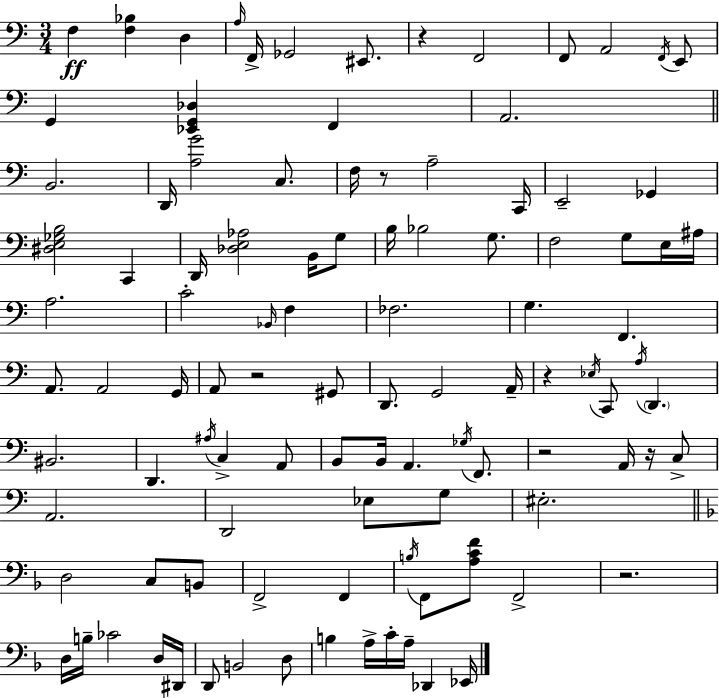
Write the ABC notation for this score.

X:1
T:
M:3/4
L:1/8
K:C clef=bass
!ff!F,2 [F,_B,]2 D,2 | {A,/2} !accent!F,,/2 _G,,4 ^E,,3/2 | z2 F,,4 | F,, A,,4 {/F,,/2} E,, |
G,,2 [_E,,G,,_D,]2 F,,2 | A,,6 ||
K:Am clef=bass
B,,6 | D,,/2 [A,G]4 C,3/2 | F,/2 z !tenuto!A,4 C,,/2 | !tenuto!E,,4 _G,,2 |
[^D,E,_G,B,]4 C,,2 | D,,/2 [_D,E,_A,]4 B,,/2 G, | B,/2 _B,4 G,3/2 | F,4 G, E,/2 ^A,/2 |
A,6 | .C4 {_B,,/2} F,2 | _F,6 | G,3 F,,3 |
A,,3/2 A,,4 G,,/2 | A,, z4 ^G,, | D,,3/2 G,,4 !tenuto!A,,/2 | z2 {/_E,/2} C,, {/A,/2} D,,3 |
^B,,6 | D,,3 {/^A,/2} !accent!C,2 =A,, | B,, B,,/2 A,,3 {/_G,/2} F,,3/2 | z4 A,,/2 z/2 !accent!C, |
A,,6 | D,,4 _E, G, | .^E,6 ||
K:Dm clef=bass
D,4 C, =B,, | !accent!F,,4 F,,2 | {/=B,/2} F,, [A,CF] !accent!F,,4 | z6 |
D,/2 !tenuto!=B,/2 _C4 D,/2 ^D,,/2 | D,, =B,,4 D, | =B,2 !accent!A,/2 .C/2 !tenuto!A,/2 _D,,2 _E,,/2 |]